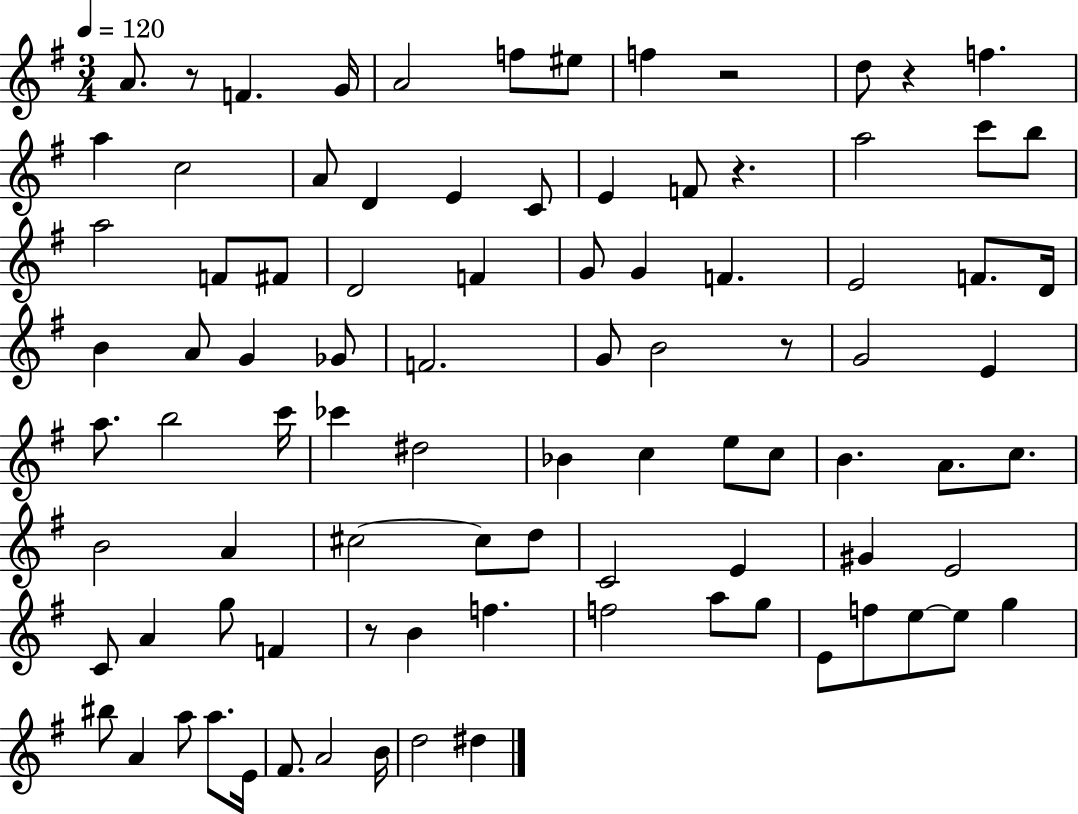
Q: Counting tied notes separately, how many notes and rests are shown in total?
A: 91